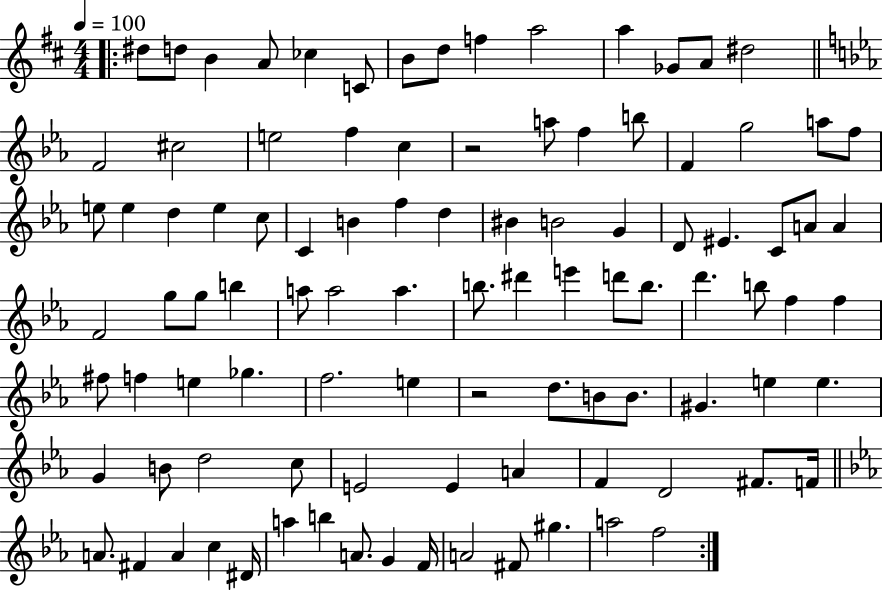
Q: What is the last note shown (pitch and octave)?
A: F5